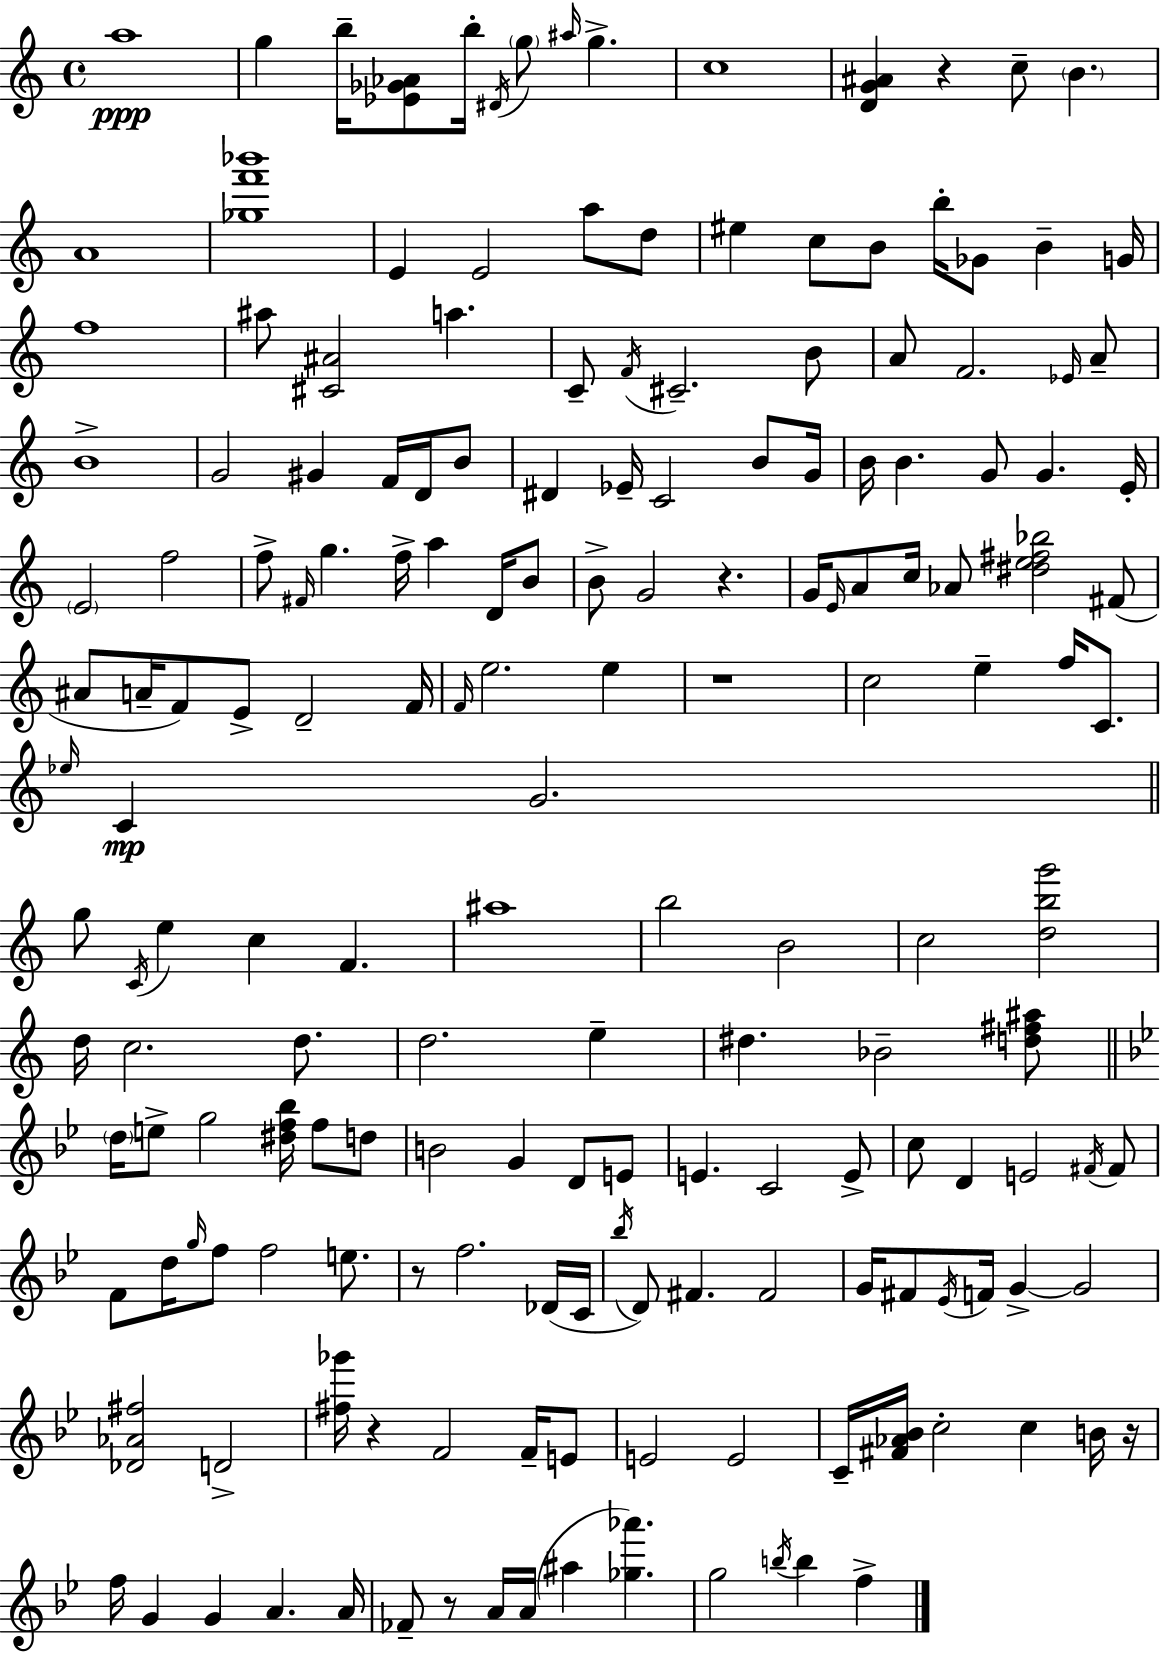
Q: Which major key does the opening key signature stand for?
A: C major